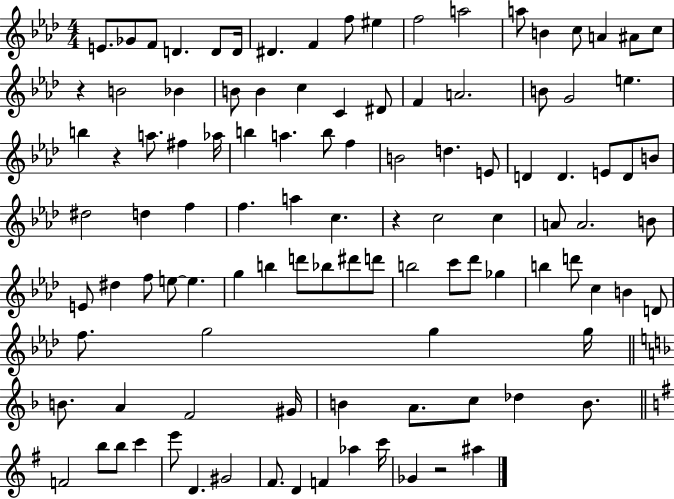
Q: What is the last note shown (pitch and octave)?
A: A#5